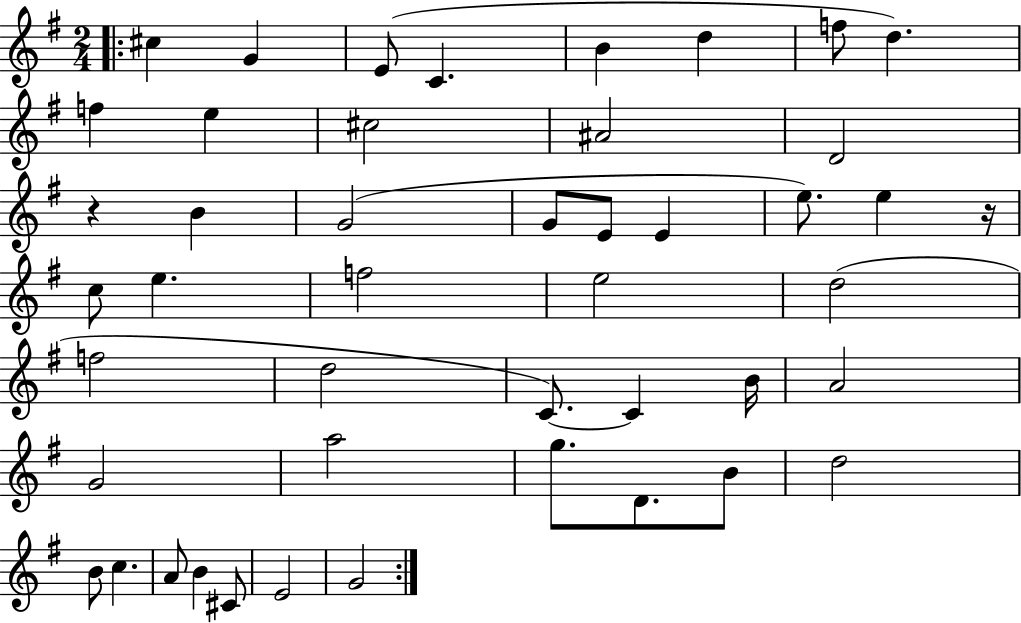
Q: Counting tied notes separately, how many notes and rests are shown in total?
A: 46